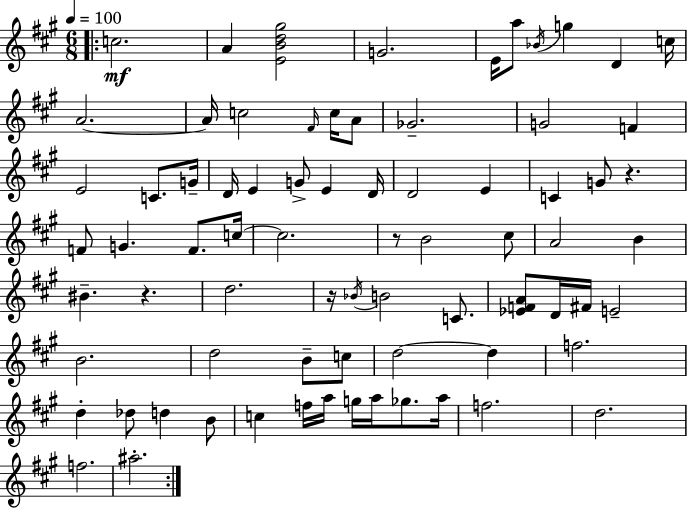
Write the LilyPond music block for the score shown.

{
  \clef treble
  \numericTimeSignature
  \time 6/8
  \key a \major
  \tempo 4 = 100
  \repeat volta 2 { \bar ".|:" c''2.\mf | a'4 <e' b' d'' gis''>2 | g'2. | e'16 a''8 \acciaccatura { bes'16 } g''4 d'4 c''16 | \break a'2.~ | a'16 c''2 \grace { fis'16 } c''16 a'8 | ges'2.-- | g'2 f'4 | \break e'2 c'8. g'16-- | d'16 e'4 g'8-> e'4 d'16 | d'2 e'4 | c'4 g'8 r4. | \break f'8 g'4. f'8. c''16~ | c''2. | r8 b'2 cis''8 | a'2 b'4 | \break bis'4.-- r4. | d''2. | r16 \acciaccatura { bes'16 } b'2 c'8. | <ees' f' a'>8 d'16 fis'16 e'2-- | \break b'2. | d''2 b'8-- c''8 | d''2~ d''4 | f''2. | \break d''4-. des''8 d''4 b'8 | c''4 f''16 a''16 g''16 a''16 ges''8. a''16 | f''2. | d''2. | \break f''2. | ais''2.-. | }
}